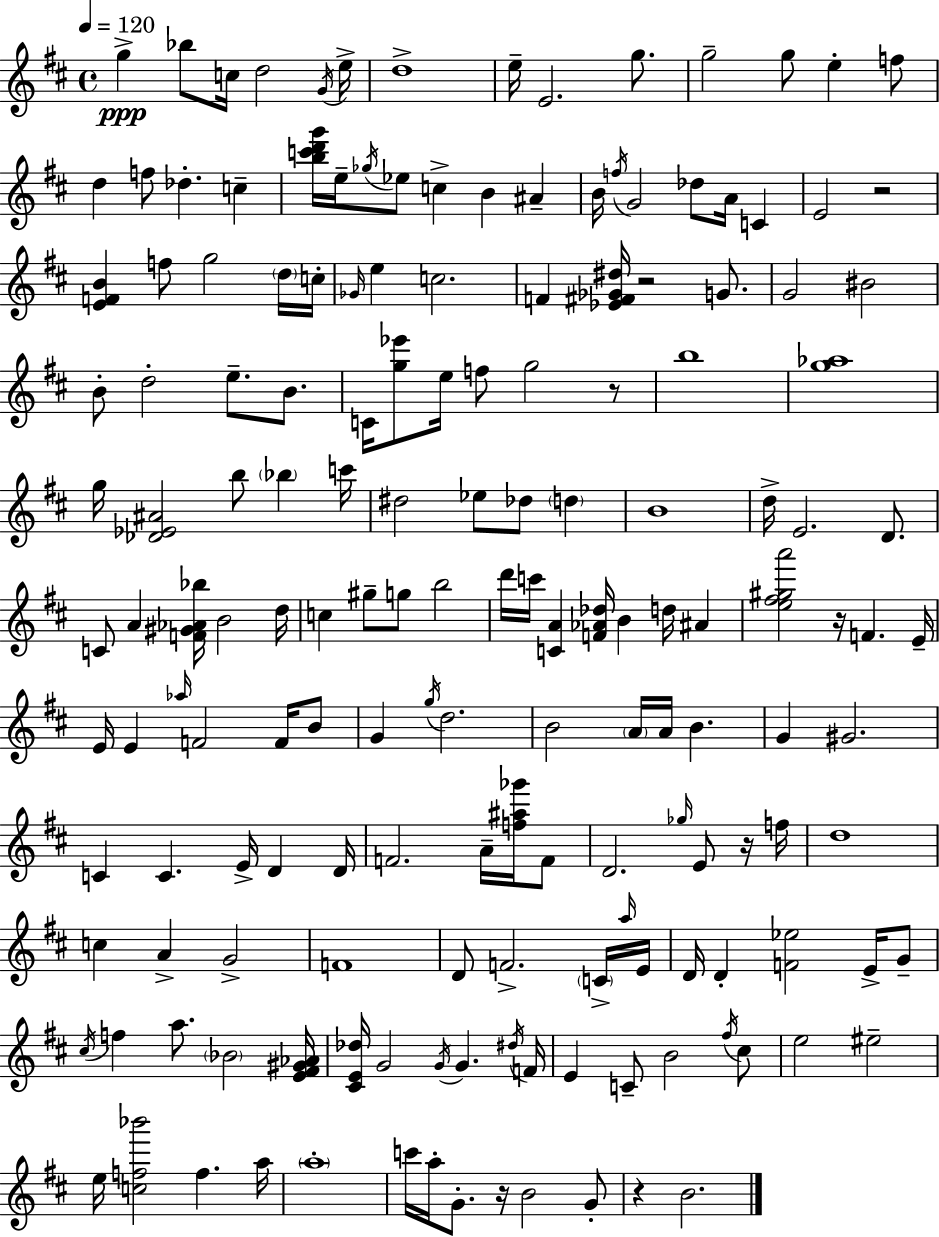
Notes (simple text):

G5/q Bb5/e C5/s D5/h {G4/s} E5/s D5/w E5/s E4/h. G5/e. G5/h G5/e E5/q F5/e D5/q F5/e Db5/q. C5/q [B5,C6,D6,G6]/s E5/s {Gb5/s} Eb5/e C5/q B4/q A#4/q B4/s {F5/s} G4/h Db5/e A4/s C4/q E4/h R/h [E4,F4,B4]/q F5/e G5/h D5/s C5/s {Gb4/s} E5/q C5/h. F4/q [Eb4,F#4,Gb4,D#5]/s R/h G4/e. G4/h B#4/h B4/e D5/h E5/e. B4/e. C4/s [G5,Eb6]/e E5/s F5/e G5/h R/e B5/w [G5,Ab5]/w G5/s [Db4,Eb4,A#4]/h B5/e Bb5/q C6/s D#5/h Eb5/e Db5/e D5/q B4/w D5/s E4/h. D4/e. C4/e A4/q [F4,G#4,Ab4,Bb5]/s B4/h D5/s C5/q G#5/e G5/e B5/h D6/s C6/s [C4,A4]/q [F4,Ab4,Db5]/s B4/q D5/s A#4/q [E5,F#5,G#5,A6]/h R/s F4/q. E4/s E4/s E4/q {Ab5/s} F4/h F4/s B4/e G4/q {G5/s} D5/h. B4/h A4/s A4/s B4/q. G4/q G#4/h. C4/q C4/q. E4/s D4/q D4/s F4/h. A4/s [F5,A#5,Gb6]/s F4/e D4/h. {Gb5/s} E4/e R/s F5/s D5/w C5/q A4/q G4/h F4/w D4/e F4/h. C4/s {A5/s} E4/s D4/s D4/q [F4,Eb5]/h E4/s G4/e {C#5/s} F5/q A5/e. Bb4/h [E4,F#4,G#4,Ab4]/s [C#4,E4,Db5]/s G4/h {G4/s} G4/q. {D#5/s} F4/s E4/q C4/e B4/h {F#5/s} C#5/e E5/h E#5/h E5/s [C5,F5,Bb6]/h F5/q. A5/s A5/w C6/s A5/s G4/e. R/s B4/h G4/e R/q B4/h.